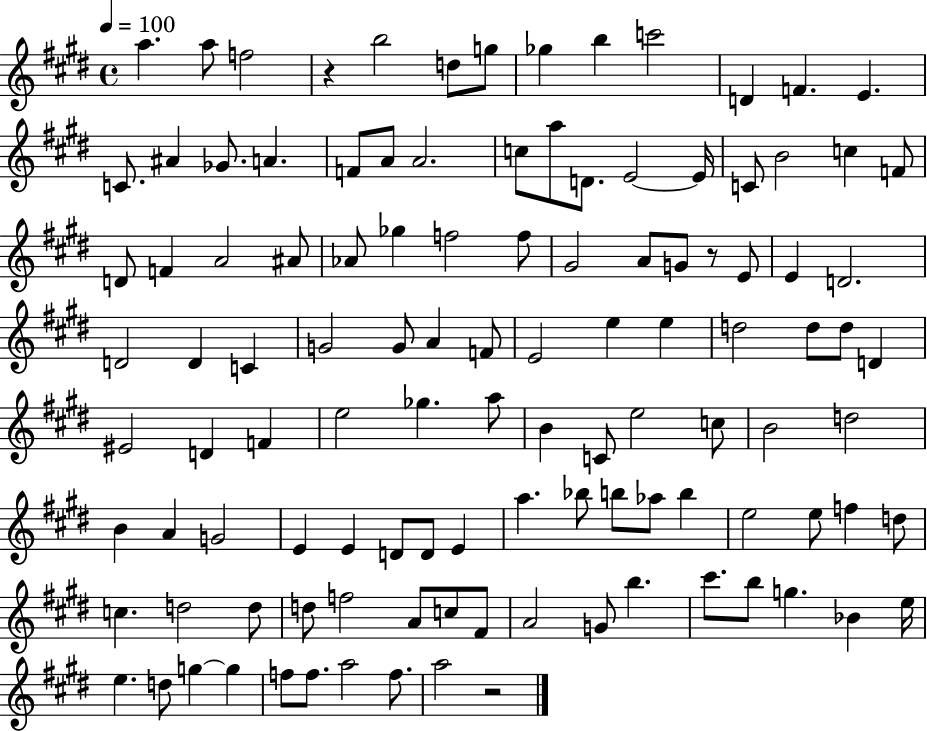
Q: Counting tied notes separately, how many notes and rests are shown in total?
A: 113